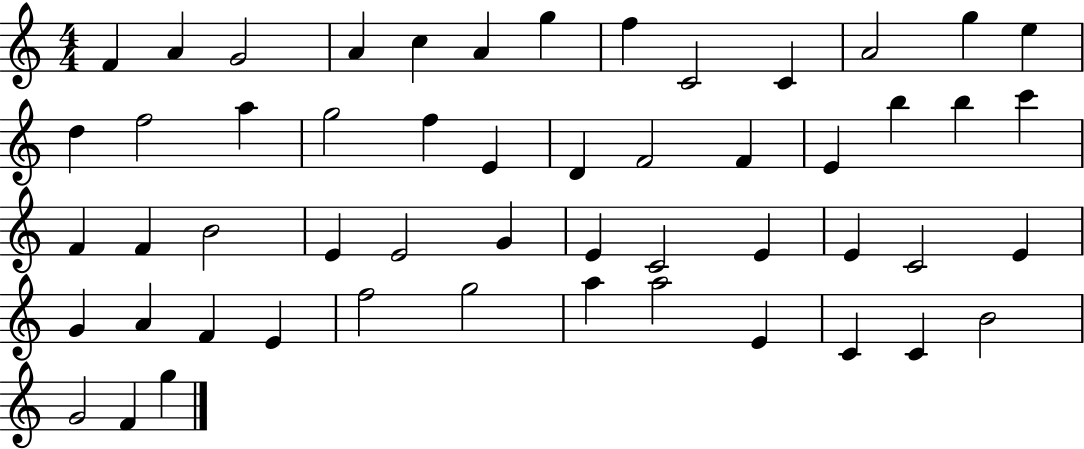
{
  \clef treble
  \numericTimeSignature
  \time 4/4
  \key c \major
  f'4 a'4 g'2 | a'4 c''4 a'4 g''4 | f''4 c'2 c'4 | a'2 g''4 e''4 | \break d''4 f''2 a''4 | g''2 f''4 e'4 | d'4 f'2 f'4 | e'4 b''4 b''4 c'''4 | \break f'4 f'4 b'2 | e'4 e'2 g'4 | e'4 c'2 e'4 | e'4 c'2 e'4 | \break g'4 a'4 f'4 e'4 | f''2 g''2 | a''4 a''2 e'4 | c'4 c'4 b'2 | \break g'2 f'4 g''4 | \bar "|."
}